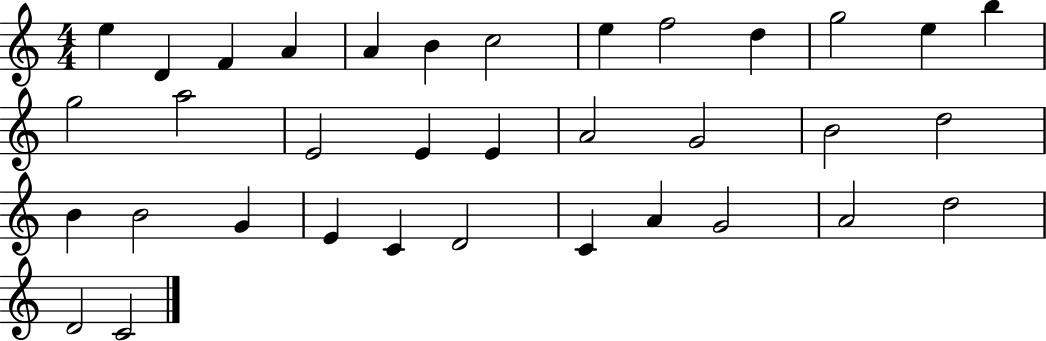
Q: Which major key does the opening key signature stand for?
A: C major